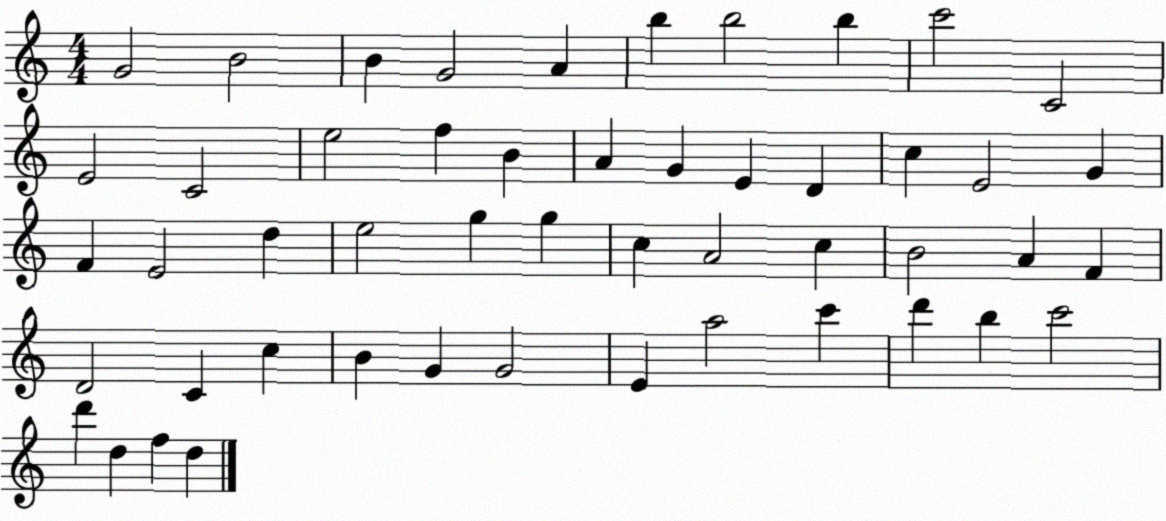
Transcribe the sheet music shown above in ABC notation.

X:1
T:
M:4/4
L:1/8
K:C
G4 B4 | B2 G4 A2 | b2 b4 b2 | c'4 C4 |
E4 C4 | e4 f2 B2 | A2 G2 E2 D2 | c2 E4 G2 |
F2 E4 d2 | e4 g2 g2 | c2 A4 c2 | B4 A2 F2 |
D4 C2 c2 | B2 G2 G4 | E2 a4 c'2 | d'2 b2 c'4 |
d'2 d2 f2 d2 |]